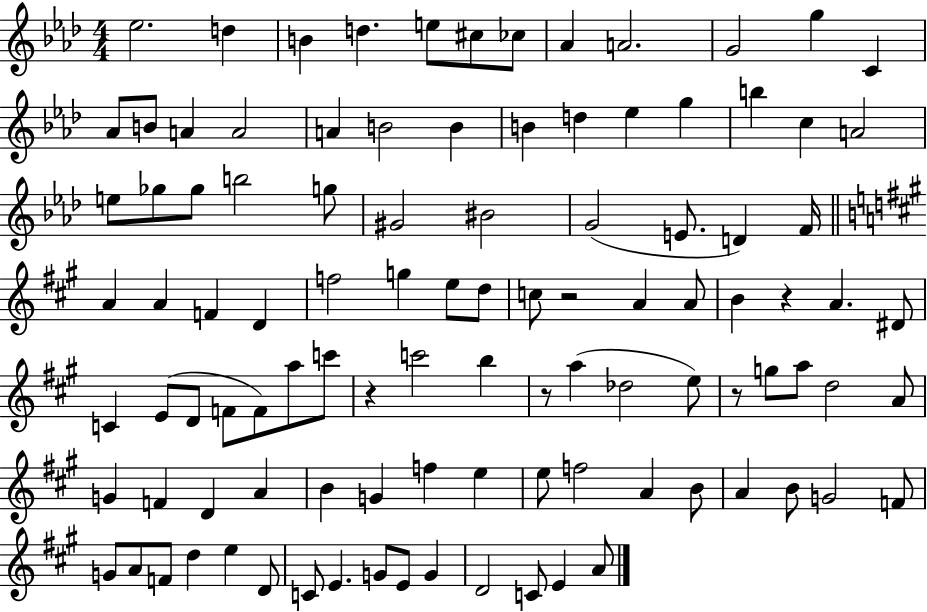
Eb5/h. D5/q B4/q D5/q. E5/e C#5/e Cb5/e Ab4/q A4/h. G4/h G5/q C4/q Ab4/e B4/e A4/q A4/h A4/q B4/h B4/q B4/q D5/q Eb5/q G5/q B5/q C5/q A4/h E5/e Gb5/e Gb5/e B5/h G5/e G#4/h B#4/h G4/h E4/e. D4/q F4/s A4/q A4/q F4/q D4/q F5/h G5/q E5/e D5/e C5/e R/h A4/q A4/e B4/q R/q A4/q. D#4/e C4/q E4/e D4/e F4/e F4/e A5/e C6/e R/q C6/h B5/q R/e A5/q Db5/h E5/e R/e G5/e A5/e D5/h A4/e G4/q F4/q D4/q A4/q B4/q G4/q F5/q E5/q E5/e F5/h A4/q B4/e A4/q B4/e G4/h F4/e G4/e A4/e F4/e D5/q E5/q D4/e C4/e E4/q. G4/e E4/e G4/q D4/h C4/e E4/q A4/e